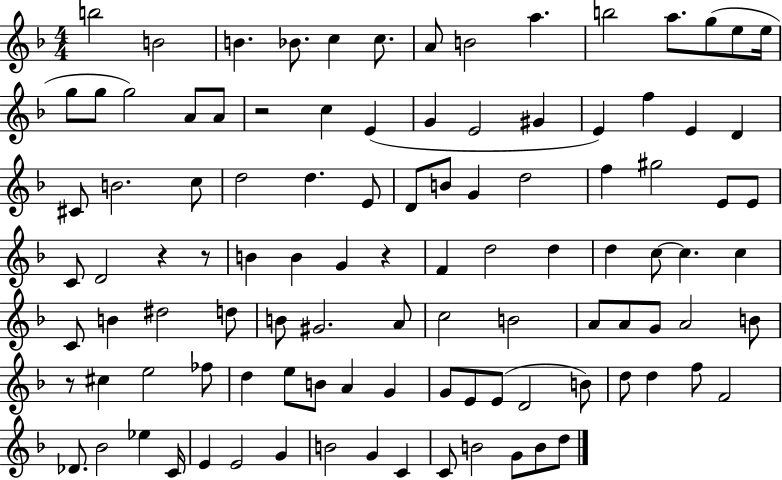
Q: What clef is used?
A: treble